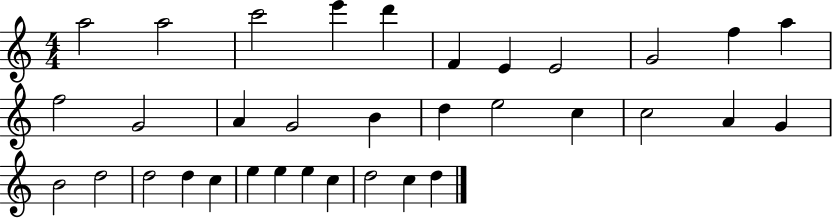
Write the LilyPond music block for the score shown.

{
  \clef treble
  \numericTimeSignature
  \time 4/4
  \key c \major
  a''2 a''2 | c'''2 e'''4 d'''4 | f'4 e'4 e'2 | g'2 f''4 a''4 | \break f''2 g'2 | a'4 g'2 b'4 | d''4 e''2 c''4 | c''2 a'4 g'4 | \break b'2 d''2 | d''2 d''4 c''4 | e''4 e''4 e''4 c''4 | d''2 c''4 d''4 | \break \bar "|."
}